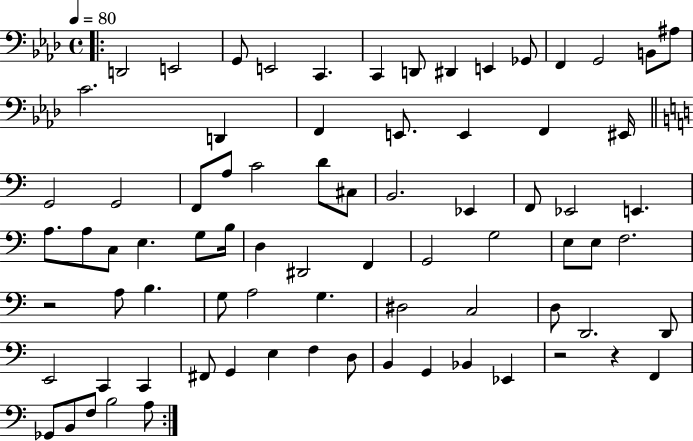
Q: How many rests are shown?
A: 3